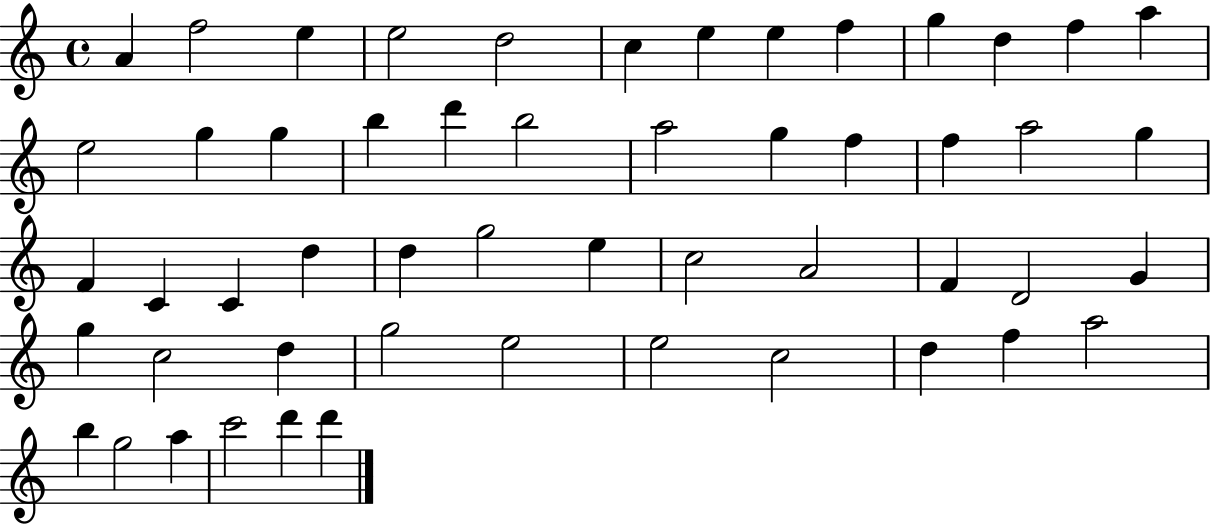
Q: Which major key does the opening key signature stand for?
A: C major